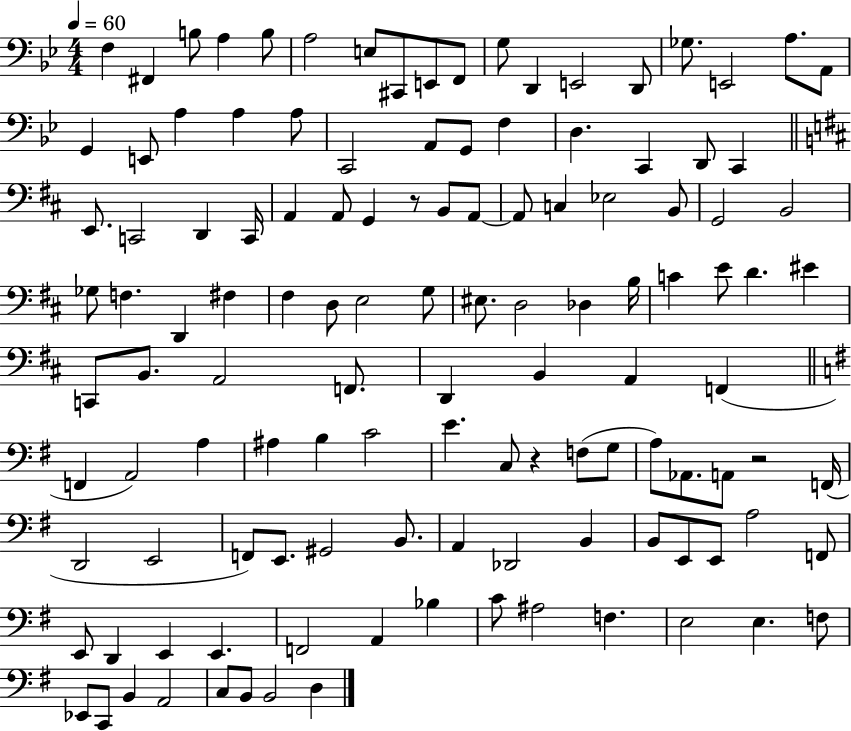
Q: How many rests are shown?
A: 3